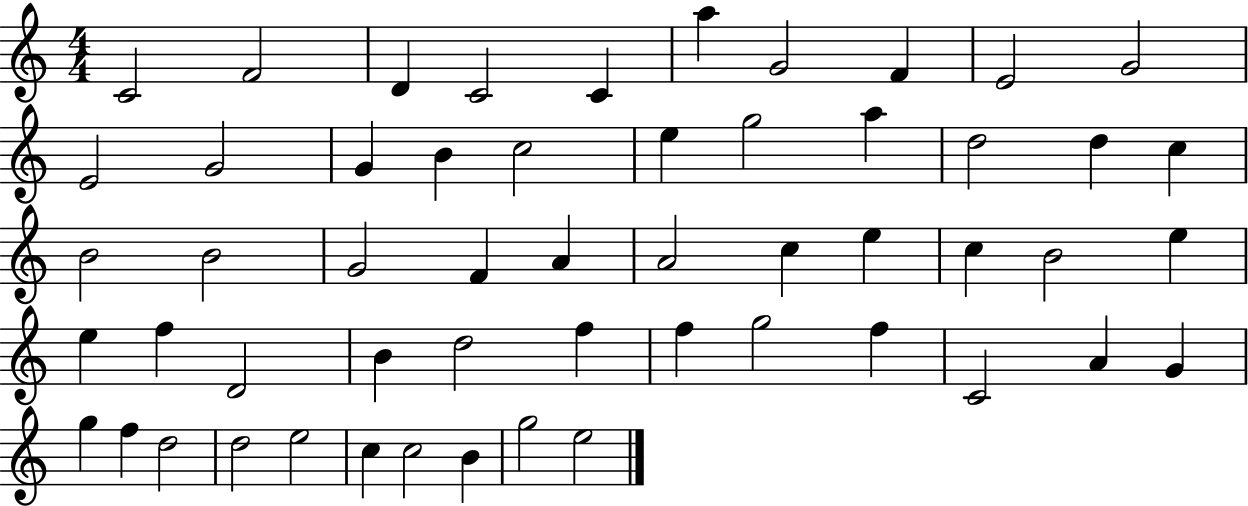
X:1
T:
M:4/4
L:1/8
K:C
C4 F4 | D2 C4 C2 | a2 G4 F2 | E4 G4 |
E4 G4 | G2 B2 c4 | e2 g4 a2 | d4 d2 c2 |
B4 B4 | G4 F2 A2 | A4 c2 e2 | c2 B4 e2 |
e2 f2 D4 | B2 d4 f2 | f2 g4 f2 | C4 A2 G2 |
g2 f2 d4 | d4 e4 | c2 c4 B2 | g4 e4 |]